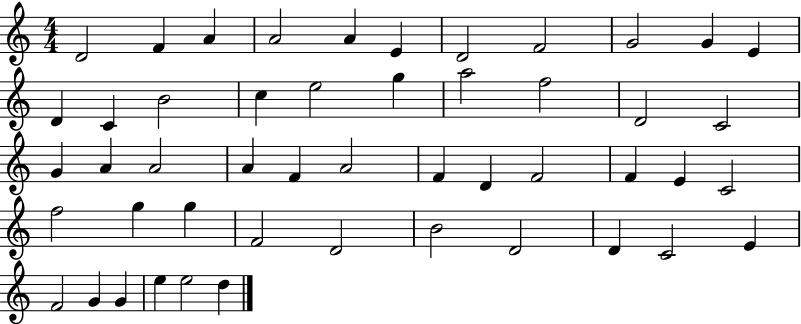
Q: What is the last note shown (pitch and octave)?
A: D5